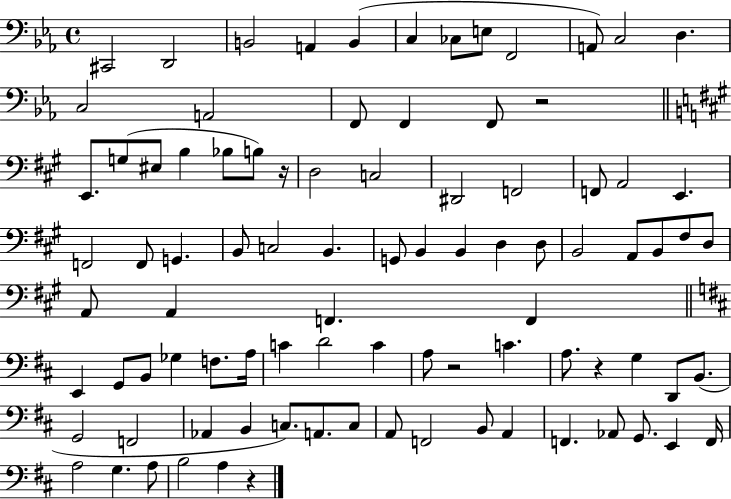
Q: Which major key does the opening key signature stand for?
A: Eb major